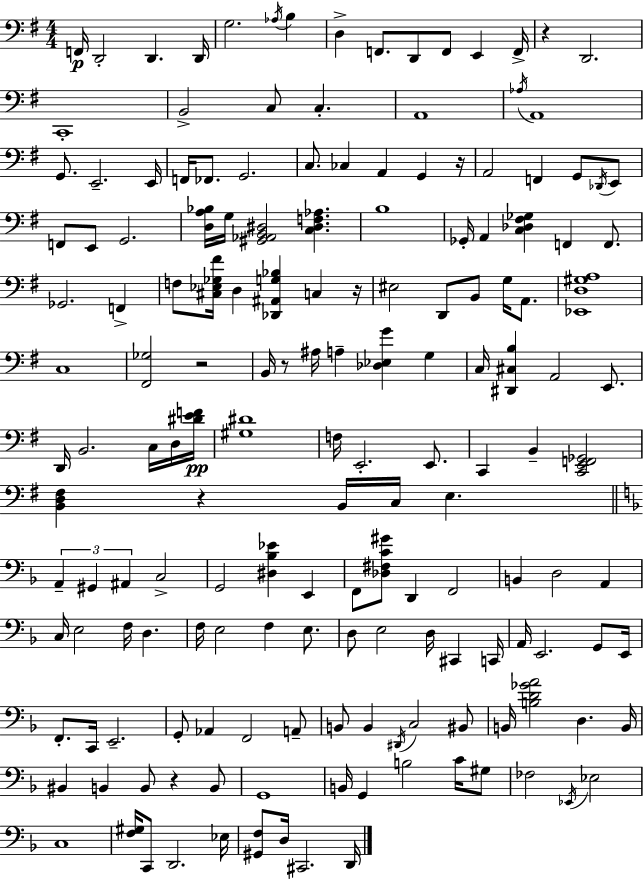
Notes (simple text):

F2/s D2/h D2/q. D2/s G3/h. {Ab3/s} B3/q D3/q F2/e. D2/e F2/e E2/q F2/s R/q D2/h. C2/w B2/h C3/e C3/q. A2/w {Ab3/s} A2/w G2/e. E2/h. E2/s F2/s Fb2/e. G2/h. C3/e. Cb3/q A2/q G2/q R/s A2/h F2/q G2/e {Db2/s} E2/e F2/e E2/e G2/h. [D3,A3,Bb3]/s G3/s [G#2,Ab2,B2,D#3]/h [C3,D#3,F3,Ab3]/q. B3/w Gb2/s A2/q [C3,Db3,F#3,Gb3]/q F2/q F2/e. Gb2/h. F2/q F3/e [C#3,Eb3,Gb3,F#4]/s D3/q [Db2,A#2,G3,Bb3]/q C3/q R/s E#3/h D2/e B2/e G3/s A2/e. [Eb2,D3,G#3,A3]/w C3/w [F#2,Gb3]/h R/h B2/s R/e A#3/s A3/q [Db3,Eb3,G4]/q G3/q C3/s [D#2,C#3,B3]/q A2/h E2/e. D2/s B2/h. C3/s D3/s [D#4,E4,F4]/s [G#3,D#4]/w F3/s E2/h. E2/e. C2/q B2/q [C2,E2,F2,Gb2]/h [B2,D3,F#3]/q R/q B2/s C3/s E3/q. 3(A2/q G#2/q A#2/q) C3/h G2/h [D#3,Bb3,Eb4]/q E2/q F2/e [Db3,F#3,C4,G#4]/e D2/q F2/h B2/q D3/h A2/q C3/s E3/h F3/s D3/q. F3/s E3/h F3/q E3/e. D3/e E3/h D3/s C#2/q C2/s A2/s E2/h. G2/e E2/s F2/e. C2/s E2/h. G2/e Ab2/q F2/h A2/e B2/e B2/q {D#2/s} C3/h B#2/e B2/s [B3,D4,Gb4,A4]/h D3/q. B2/s B#2/q B2/q B2/e R/q B2/e G2/w B2/s G2/q B3/h C4/s G#3/e Fb3/h {Eb2/s} Eb3/h C3/w [F3,G#3]/s C2/e D2/h. Eb3/s [G#2,F3]/e D3/s C#2/h. D2/s